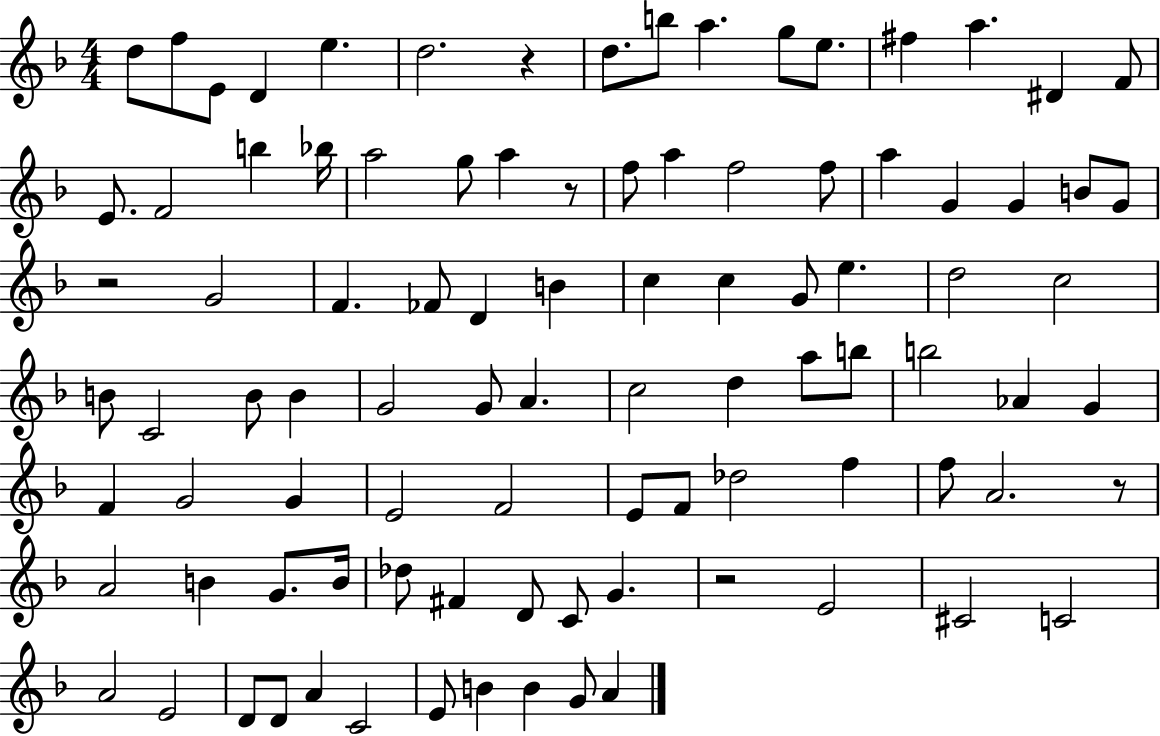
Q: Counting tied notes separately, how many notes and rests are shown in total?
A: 95